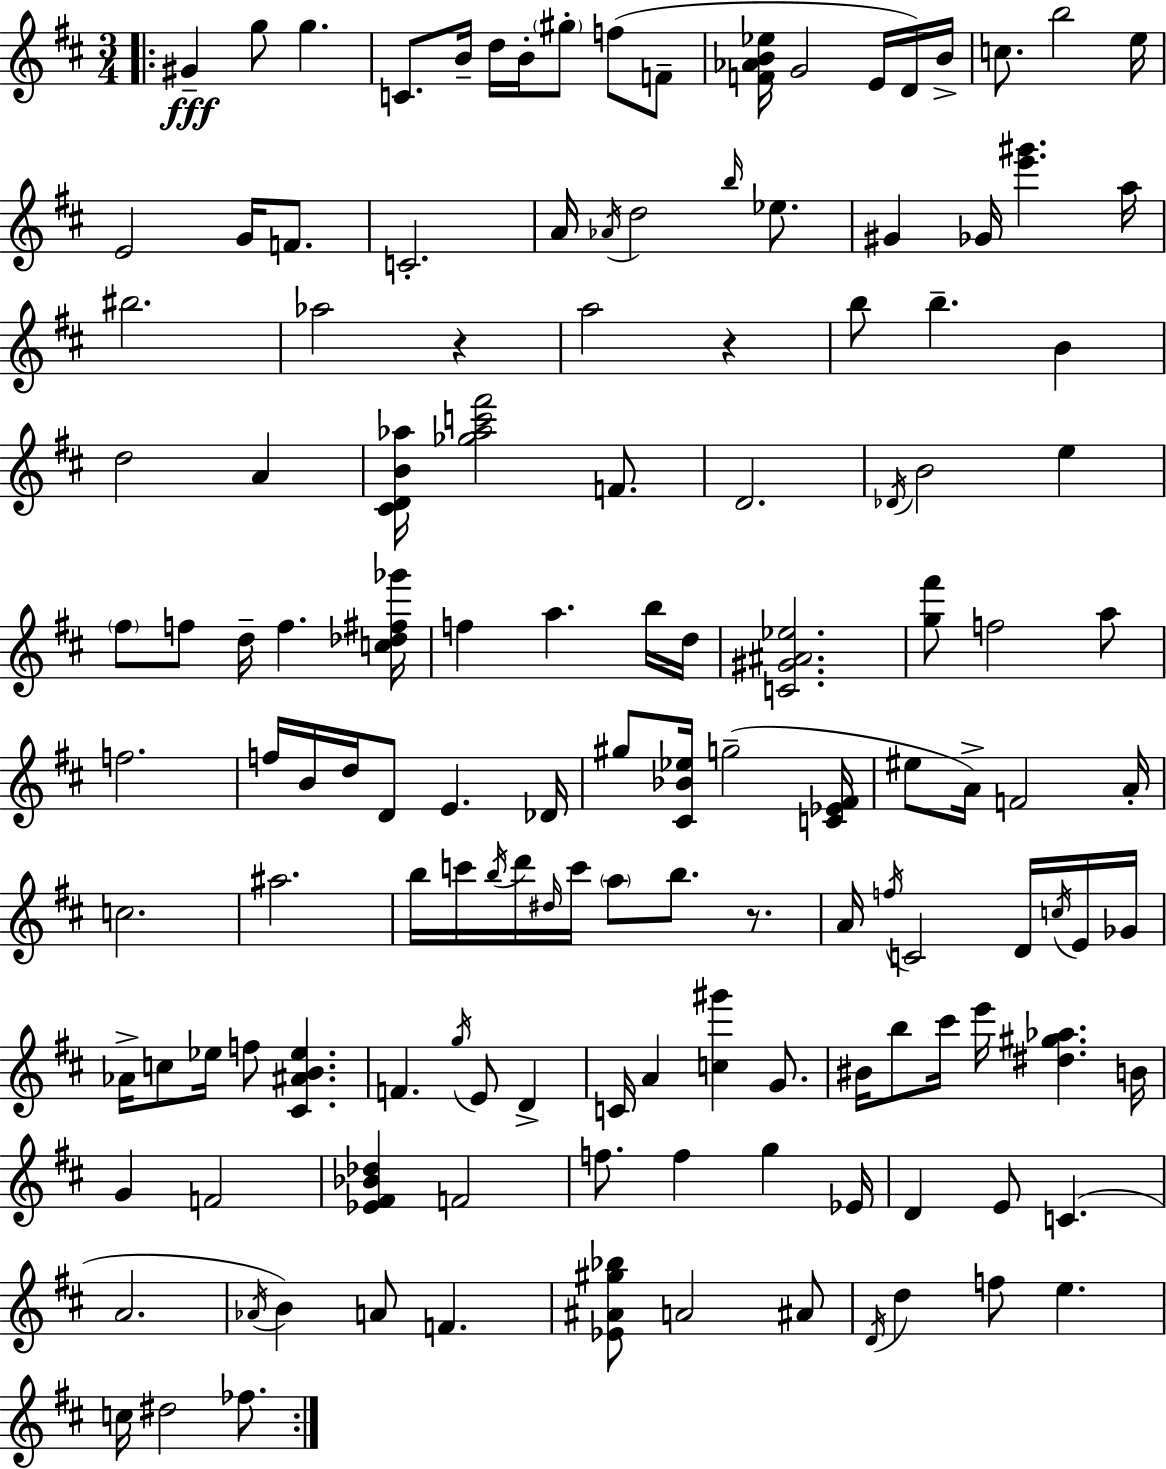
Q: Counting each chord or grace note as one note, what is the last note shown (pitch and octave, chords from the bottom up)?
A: Fb5